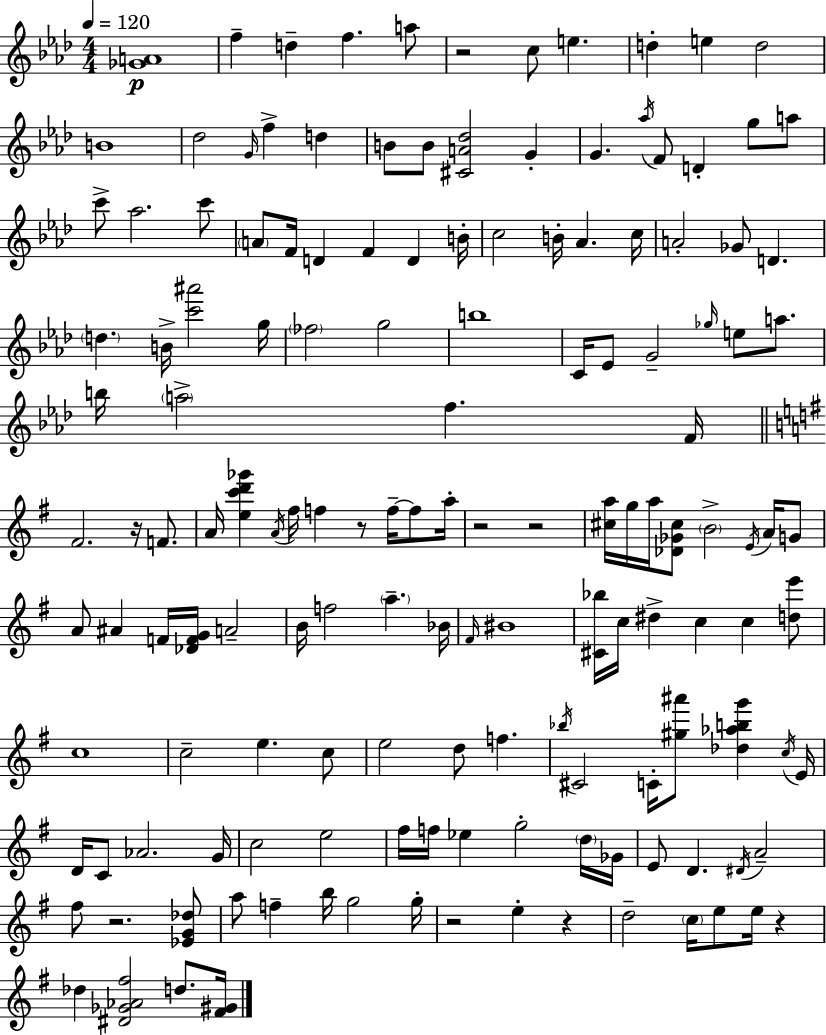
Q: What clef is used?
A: treble